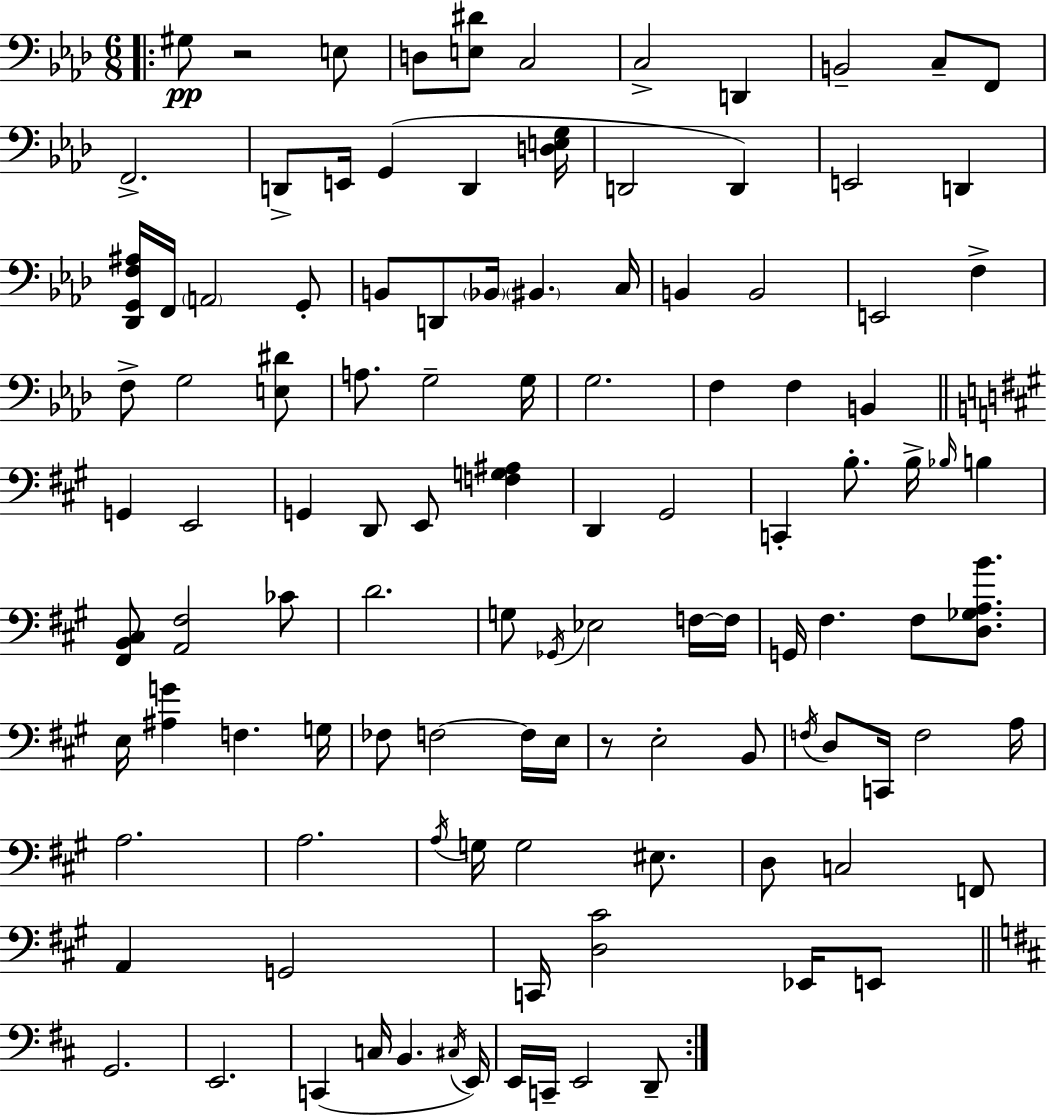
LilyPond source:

{
  \clef bass
  \numericTimeSignature
  \time 6/8
  \key f \minor
  \repeat volta 2 { \bar ".|:" gis8\pp r2 e8 | d8 <e dis'>8 c2 | c2-> d,4 | b,2-- c8-- f,8 | \break f,2.-> | d,8-> e,16 g,4( d,4 <d e g>16 | d,2 d,4) | e,2 d,4 | \break <des, g, f ais>16 f,16 \parenthesize a,2 g,8-. | b,8 d,8 \parenthesize bes,16 \parenthesize bis,4. c16 | b,4 b,2 | e,2 f4-> | \break f8-> g2 <e dis'>8 | a8. g2-- g16 | g2. | f4 f4 b,4 | \break \bar "||" \break \key a \major g,4 e,2 | g,4 d,8 e,8 <f g ais>4 | d,4 gis,2 | c,4-. b8.-. b16-> \grace { bes16 } b4 | \break <fis, b, cis>8 <a, fis>2 ces'8 | d'2. | g8 \acciaccatura { ges,16 } ees2 f16~ f16 | g,16 fis4. fis8 <d ges a b'>8. | \break e16 <ais g'>4 f4. g16 | fes8 f2~ f16 e16 | r8 e2-. b,8 | \acciaccatura { f16 } d8 c,16 f2 a16 | \break a2. | a2. | \acciaccatura { a16 } g16 g2 eis8. | d8 c2 f,8 | \break a,4 g,2 | c,16 <d cis'>2 ees,16 e,8 | \bar "||" \break \key d \major g,2. | e,2. | c,4( c16 b,4. \acciaccatura { cis16 }) e,16 | e,16 c,16-- e,2 d,8-- | \break }
}